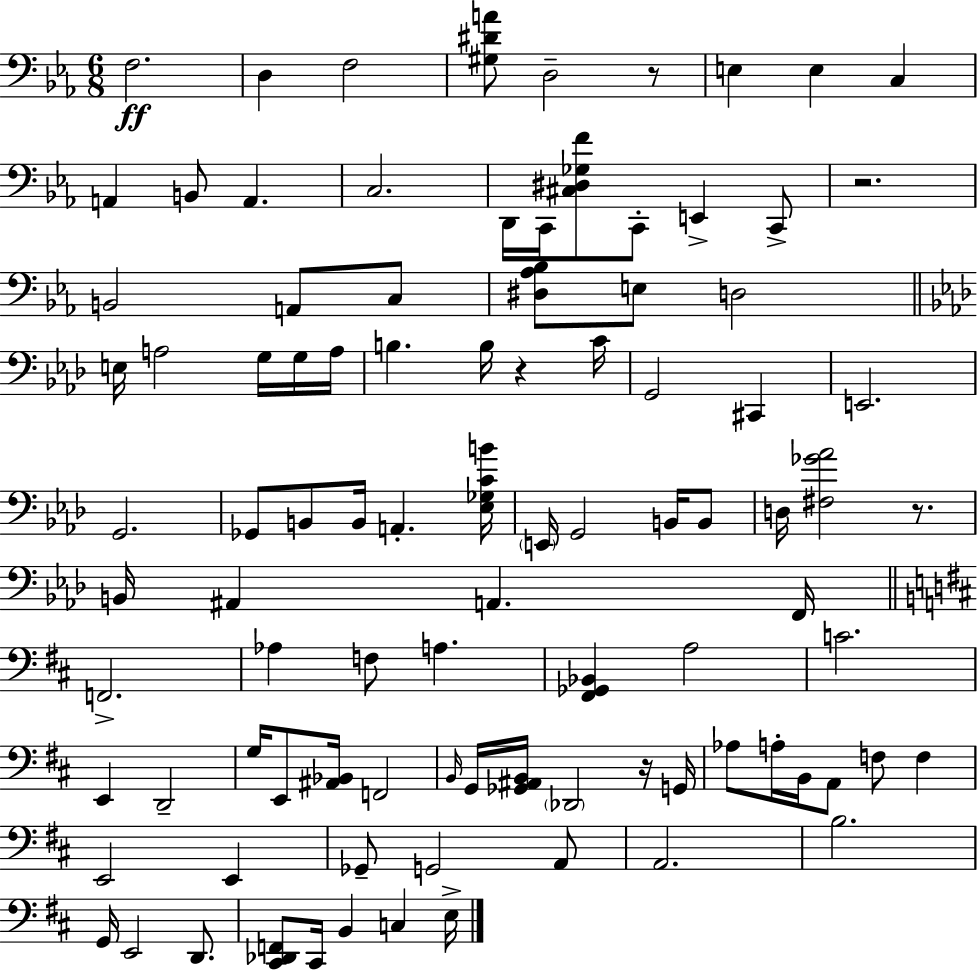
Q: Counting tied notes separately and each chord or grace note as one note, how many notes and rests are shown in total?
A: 95